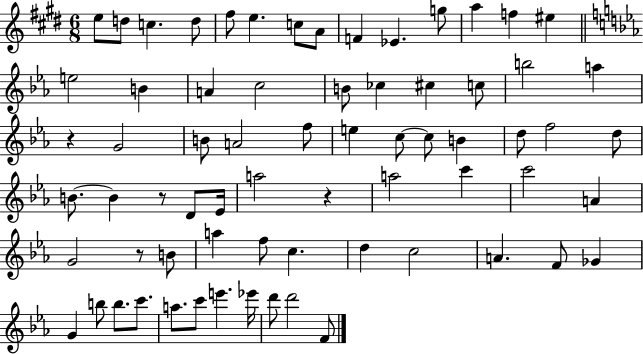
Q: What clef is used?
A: treble